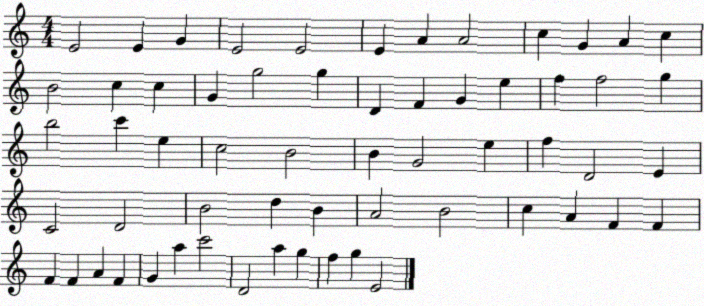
X:1
T:
M:4/4
L:1/8
K:C
E4 E2 G2 | E4 E4 | E2 A2 A4 | c2 G2 A2 c2 |
B4 c2 c2 | G2 g4 g2 | D2 F2 G2 e2 | f2 f4 g2 |
b4 c'2 e2 | c4 B4 | B2 G4 e2 | f2 D4 E2 |
C4 D4 | B4 d2 B2 | A4 B4 | c2 A2 F2 F2 |
F2 F2 A2 F2 | G2 a2 c'4 | D4 a2 g2 | f2 g2 E4 |]